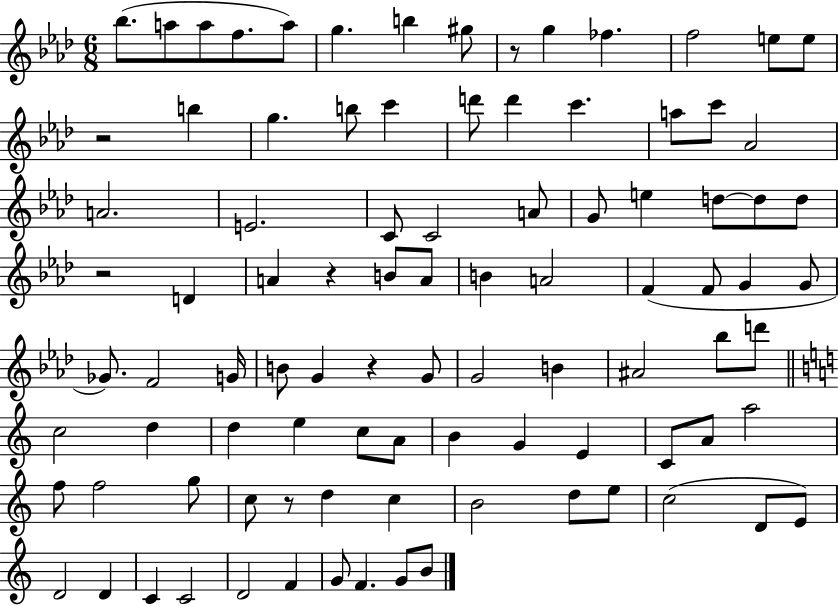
X:1
T:
M:6/8
L:1/8
K:Ab
(b3/2 =a =a f3/2 =a) | g3 =b2 ^g | z g2 _f3 | f4 =e =e |
z4 =b2 | g3 =b c'2 | =d' =d'2 c'3 | =a c' _A4 |
=A6 | =E6 | C C4 =A | G =e2 =d- =d =d |
z4 =D2 | =A2 z2 =B =A | =B2 =A4 | (F2 F G2 G |
_G3/2) F4 =G/2 | =B G2 z2 G | G4 =B2 | ^A4 b =d' ||
K:Am
c4 d2 | d2 e2 c A | B2 G2 E2 | C A a4 |
f f4 g | c z d2 c2 | B4 d e | (c4 D E) |
D4 D2 | C2 C4 | D4 F2 | G F3 G B |]